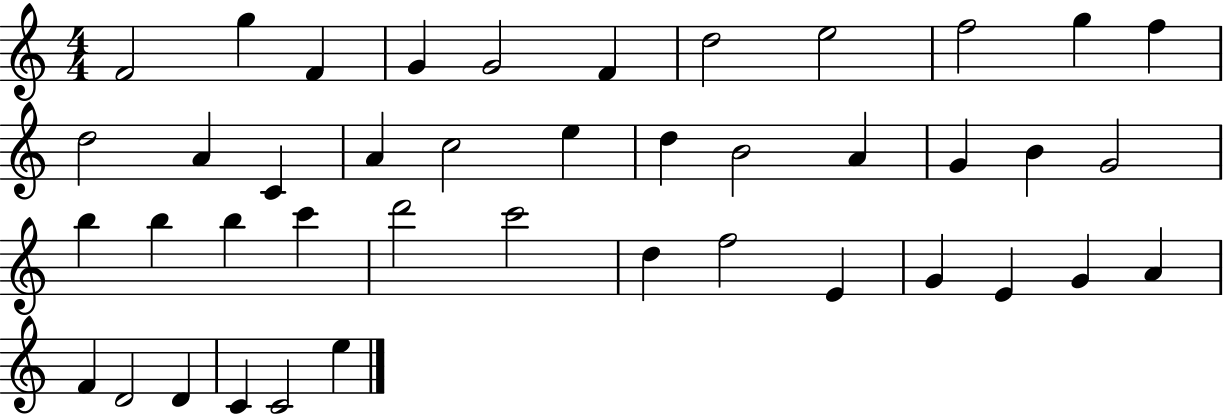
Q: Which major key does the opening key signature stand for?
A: C major